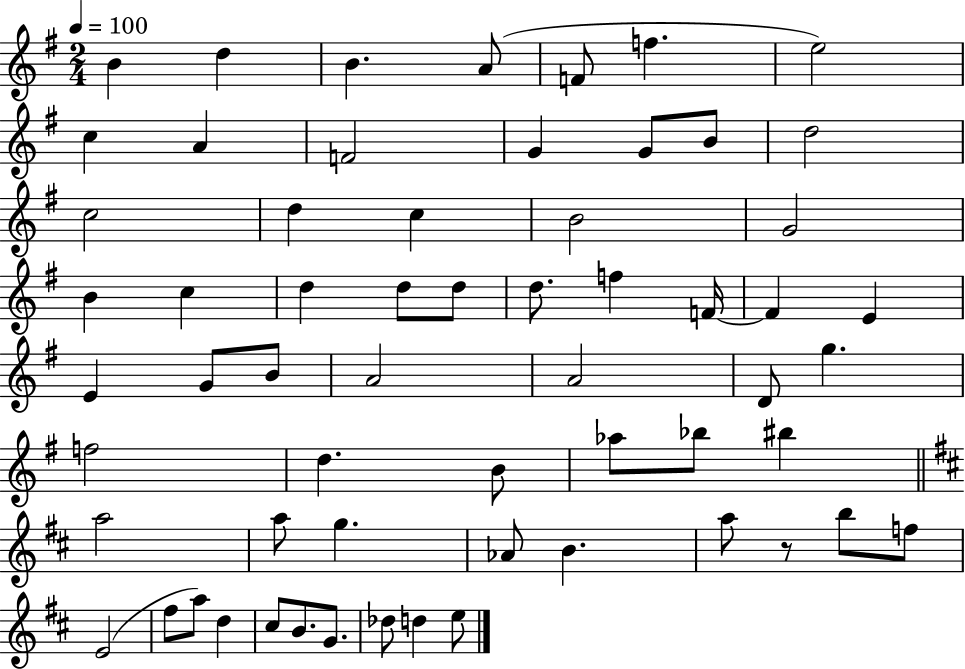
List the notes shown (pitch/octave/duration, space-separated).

B4/q D5/q B4/q. A4/e F4/e F5/q. E5/h C5/q A4/q F4/h G4/q G4/e B4/e D5/h C5/h D5/q C5/q B4/h G4/h B4/q C5/q D5/q D5/e D5/e D5/e. F5/q F4/s F4/q E4/q E4/q G4/e B4/e A4/h A4/h D4/e G5/q. F5/h D5/q. B4/e Ab5/e Bb5/e B#5/q A5/h A5/e G5/q. Ab4/e B4/q. A5/e R/e B5/e F5/e E4/h F#5/e A5/e D5/q C#5/e B4/e. G4/e. Db5/e D5/q E5/e